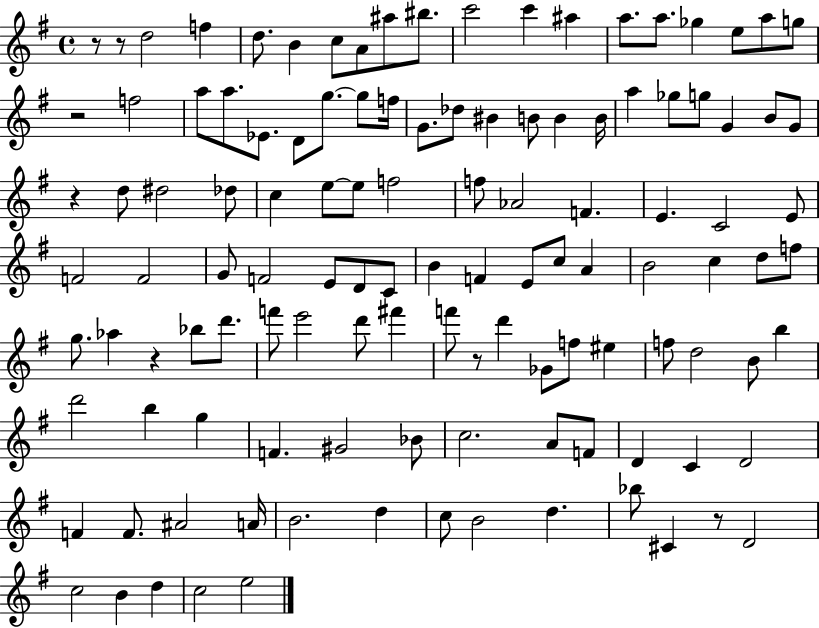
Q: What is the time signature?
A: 4/4